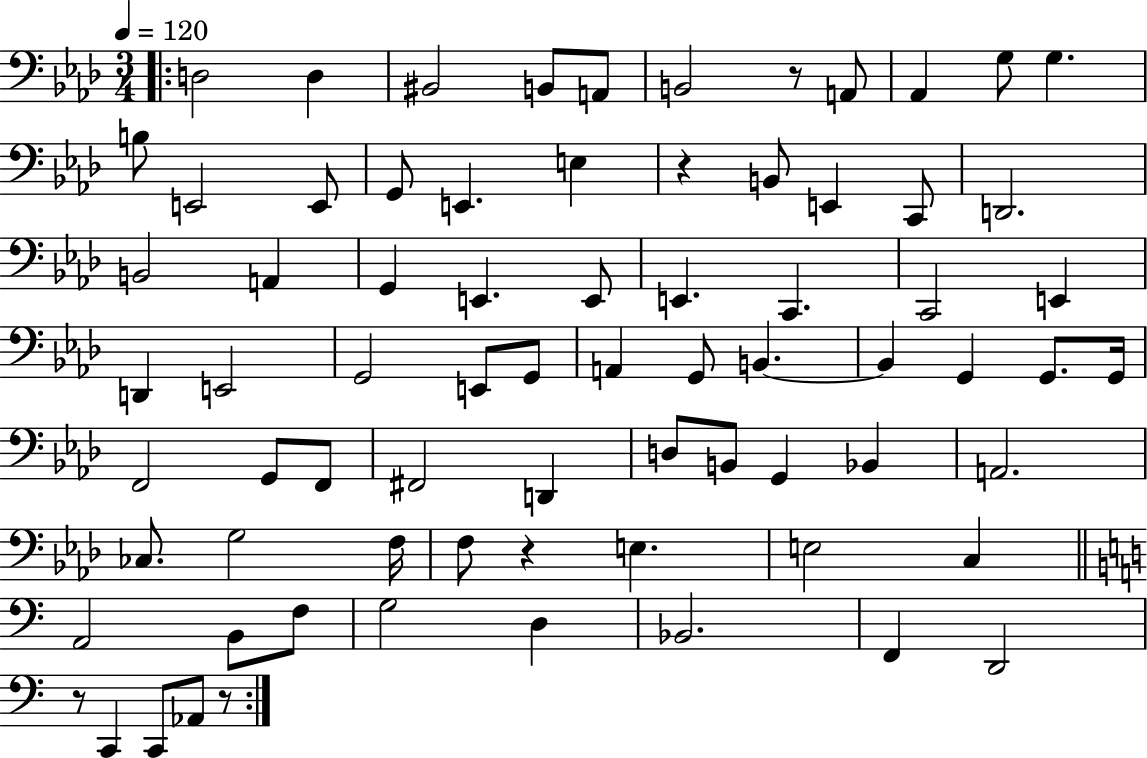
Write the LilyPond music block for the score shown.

{
  \clef bass
  \numericTimeSignature
  \time 3/4
  \key aes \major
  \tempo 4 = 120
  \repeat volta 2 { \bar ".|:" d2 d4 | bis,2 b,8 a,8 | b,2 r8 a,8 | aes,4 g8 g4. | \break b8 e,2 e,8 | g,8 e,4. e4 | r4 b,8 e,4 c,8 | d,2. | \break b,2 a,4 | g,4 e,4. e,8 | e,4. c,4. | c,2 e,4 | \break d,4 e,2 | g,2 e,8 g,8 | a,4 g,8 b,4.~ | b,4 g,4 g,8. g,16 | \break f,2 g,8 f,8 | fis,2 d,4 | d8 b,8 g,4 bes,4 | a,2. | \break ces8. g2 f16 | f8 r4 e4. | e2 c4 | \bar "||" \break \key a \minor a,2 b,8 f8 | g2 d4 | bes,2. | f,4 d,2 | \break r8 c,4 c,8 aes,8 r8 | }
}